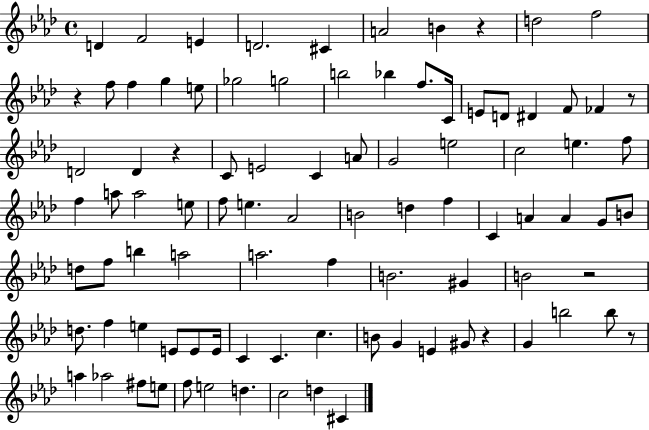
X:1
T:
M:C
L:1/8
K:Ab
=D2 F4 =E2 | =D6 ^C2 | =A4 =B2 z2 | =d4 f4 |
z2 f f2 g2 =e | _g4 =g4 | =b4 _b2 f3/2 C/2 | =E =D ^D2 F _F2 z |
=D4 =D2 z2 | C =E4 C2 =A | G4 =e4 | c4 =e3 f |
f2 =a =a4 =e | f =e3 A4 | =B4 =d2 f2 | C2 =A2 =A2 G =B |
=d f =b2 =a4 | =a6 f2 | =B6 ^G2 | =B4 z4 |
=d3/2 f2 =e2 =E =E =E/2 | C2 C3 c3 | =B G2 =E2 ^G z2 | G2 =b4 =b z |
=a2 _a4 ^f =e | f =e4 =d3 | c4 =d2 ^C2 |]